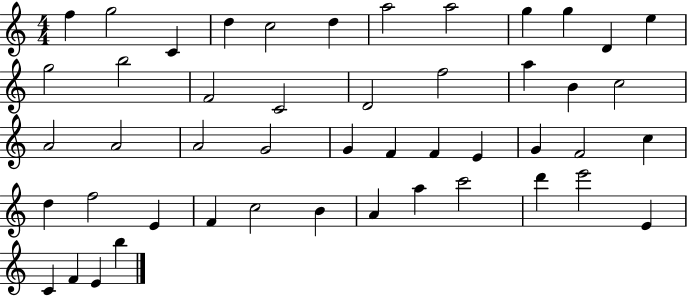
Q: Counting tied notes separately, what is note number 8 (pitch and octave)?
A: A5